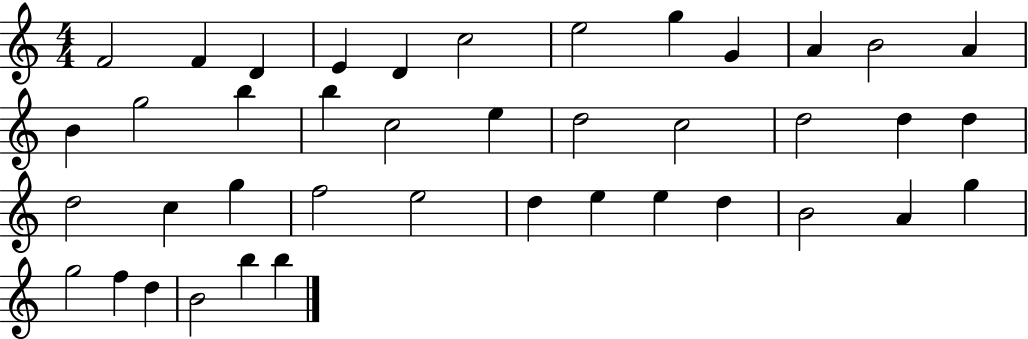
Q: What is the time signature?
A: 4/4